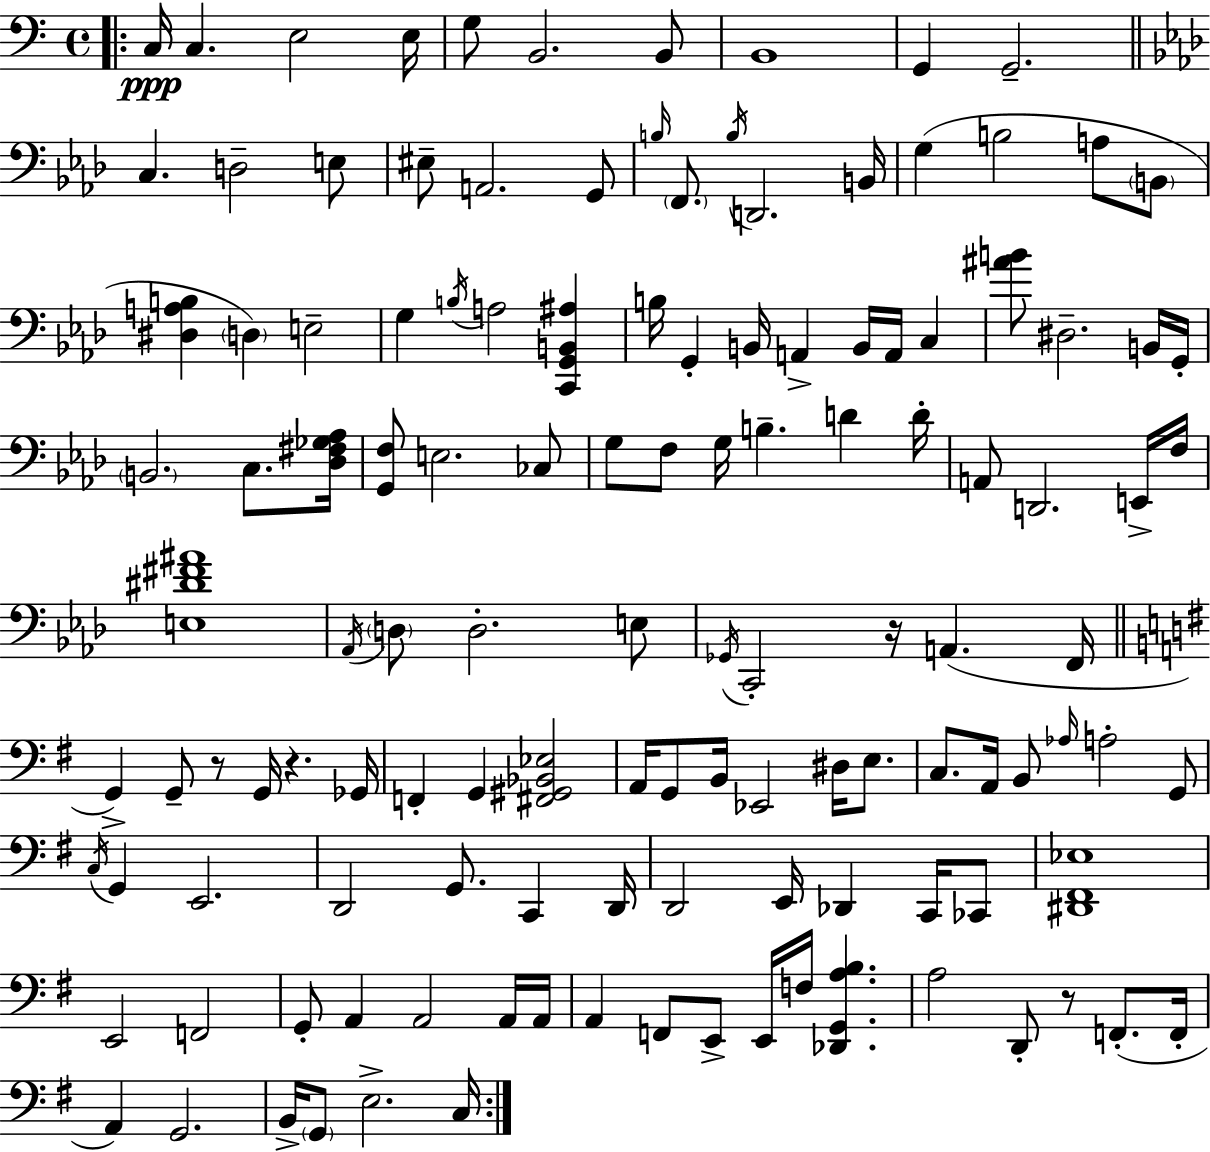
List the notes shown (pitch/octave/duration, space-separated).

C3/s C3/q. E3/h E3/s G3/e B2/h. B2/e B2/w G2/q G2/h. C3/q. D3/h E3/e E#3/e A2/h. G2/e {B3/s} F2/e. {B3/s} D2/h. B2/s G3/q B3/h A3/e B2/e [D#3,A3,B3]/q D3/q E3/h G3/q {B3/s} A3/h [C2,G2,B2,A#3]/q B3/s G2/q B2/s A2/q B2/s A2/s C3/q [A#4,B4]/e D#3/h. B2/s G2/s B2/h. C3/e. [Db3,F#3,Gb3,Ab3]/s [G2,F3]/e E3/h. Cb3/e G3/e F3/e G3/s B3/q. D4/q D4/s A2/e D2/h. E2/s F3/s [E3,D#4,F#4,A#4]/w {Ab2/s} D3/e D3/h. E3/e {Gb2/s} C2/h R/s A2/q. F2/s G2/q G2/e R/e G2/s R/q. Gb2/s F2/q G2/q [F#2,G#2,Bb2,Eb3]/h A2/s G2/e B2/s Eb2/h D#3/s E3/e. C3/e. A2/s B2/e {Ab3/s} A3/h G2/e {C3/s} G2/q E2/h. D2/h G2/e. C2/q D2/s D2/h E2/s Db2/q C2/s Cb2/e [D#2,F#2,Eb3]/w E2/h F2/h G2/e A2/q A2/h A2/s A2/s A2/q F2/e E2/e E2/s F3/s [Db2,G2,A3,B3]/q. A3/h D2/e R/e F2/e. F2/s A2/q G2/h. B2/s G2/e E3/h. C3/s